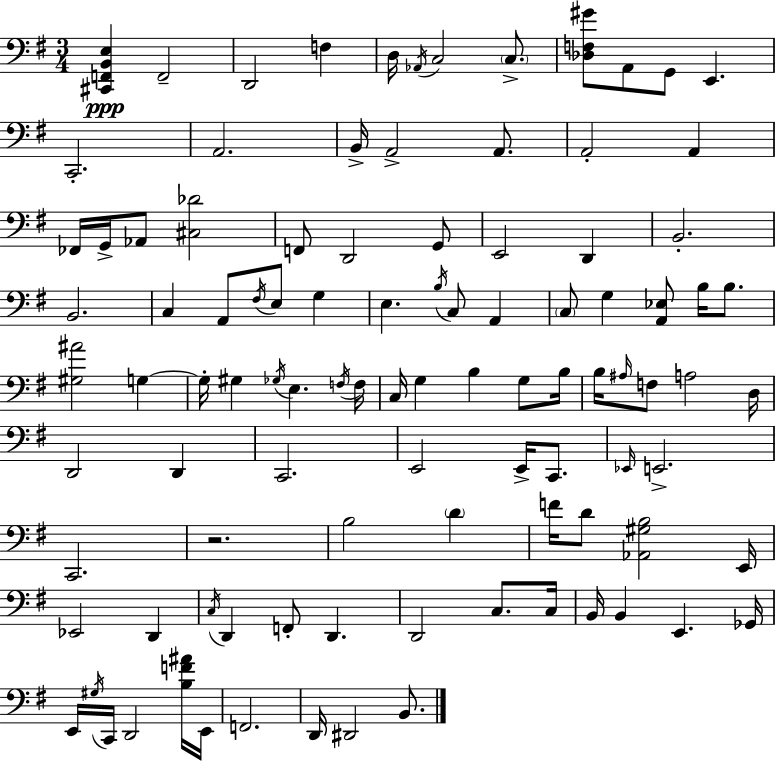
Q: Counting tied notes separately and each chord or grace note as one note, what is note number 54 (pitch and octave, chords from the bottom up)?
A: G3